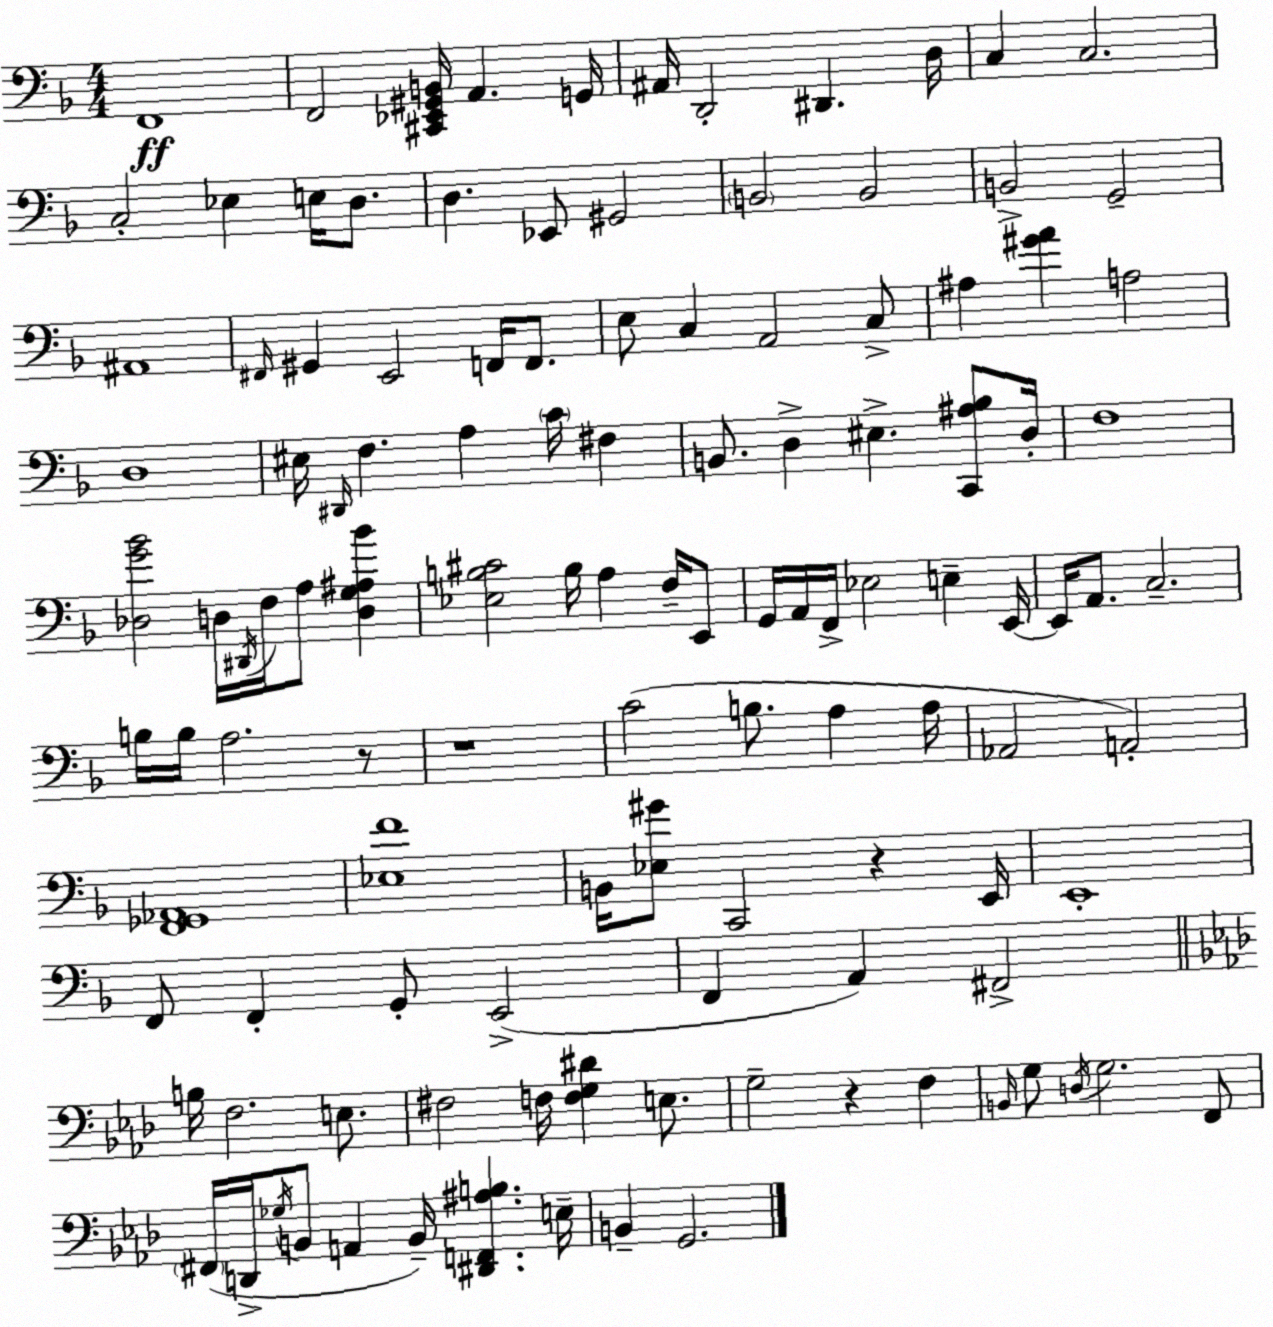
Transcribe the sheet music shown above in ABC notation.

X:1
T:
M:4/4
L:1/8
K:Dm clef=bass
!ff!F,,8 | F,,4 [^C,,_E,,^G,,=B,,]/2 A,,3 =G,,/2 | ^A,,/2 .D,,4 ^D,,3 =D,/2 | C,2 C,6 |
.C,4 _E,2 =E,/2 D,3/2 | D,3 _E,, ^G,,4 | =B,,4 =B,,4 | !accent!=B,,4 !tenuto!G,,4 |
^A,,8 | {^F,,/2} ^G,,2 E,,4 =F,,/2 =F,,3/2 | E, C,2 A,,4 !accent!C, | ^A,2 [^G=A]2 =A,4 |
D,8 | ^E,/2 {^D,,/2} F,3 A,2 C/2 ^F,2 | =B,,3/2 !accent!D,2 !accent!^E,3 [C,,^A,_B,] .D,/2 | F,8 |
[_D,GB]4 =D,/2 {/^D,,/2} F,/2 A, [=D,G,^A,B]2 | [_E,=B,^C]4 =B,/2 A,2 !tenuto!F,/2 =E,, | G,,/2 A,,/2 !accent!F,,/2 _E,4 !tenuto!=E,2 =E,,/2- | E,,/2 A,,3/2 !tenuto!C,6 |
=B,/2 =B,/2 A,6 z | z8 | (C4 =B,3/2 A,2 A,/2 | _A,,4 .=A,,4) |
[F,,_G,,_A,,]8 | [_E,F]8 | =B,,/2 [_E,^G] C,,4 z2 =E,,/2 | .E,,8 |
F,, .F,,2 .G,, (!accent!E,,4 | F,,2 A,,2) !accent!^F,,4 ||
K:Ab clef=bass
=B,/2 F,6 =E,3/2 | ^F,4 =F,/2 [=F,G,^D]2 =E,3/2 | !tenuto!G,4 z2 F,2 | {=B,,/2} G, {/=D,/2} G,6 F,, |
(^F,,/2 !accent!=D,,/2 {/_G,/2} =B,, =A,,2 !tenuto!=B,,/2) [^D,,=F,,^A,=B,]3 !tenuto!=E,/2 | !tenuto!=B,,2 G,,6 |]